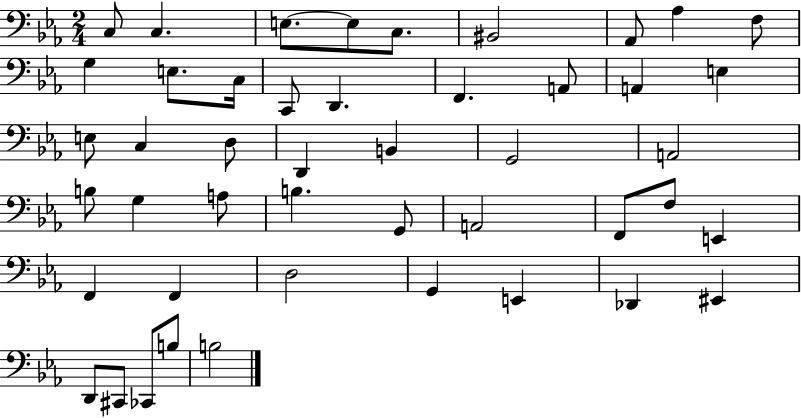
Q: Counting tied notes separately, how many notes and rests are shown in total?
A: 46